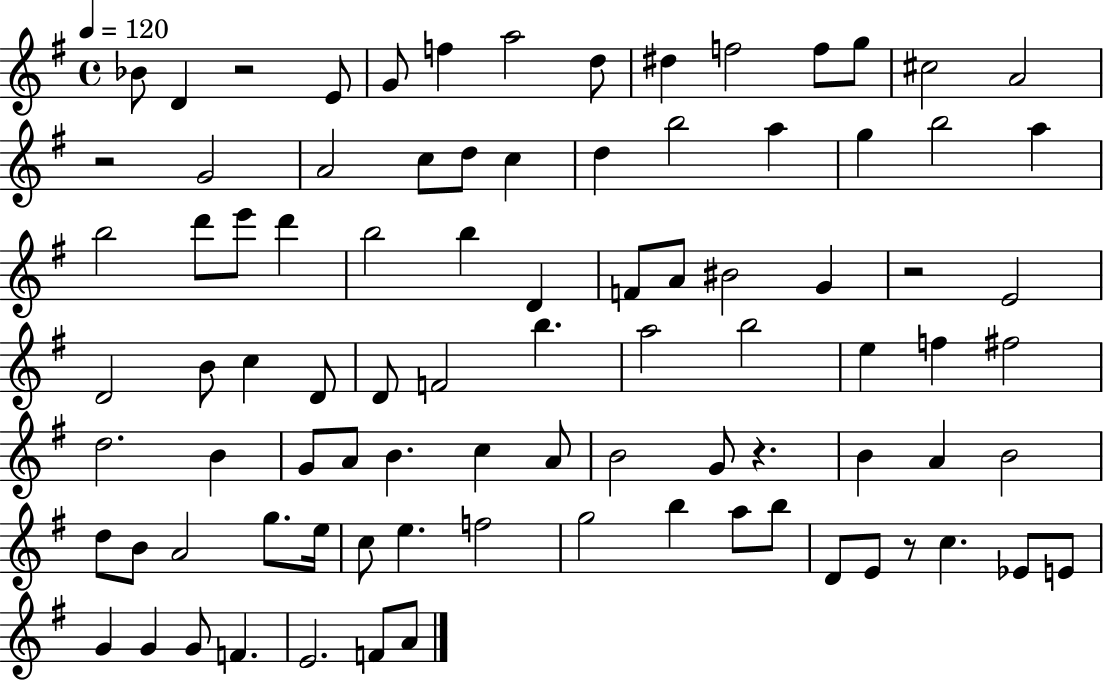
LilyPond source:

{
  \clef treble
  \time 4/4
  \defaultTimeSignature
  \key g \major
  \tempo 4 = 120
  bes'8 d'4 r2 e'8 | g'8 f''4 a''2 d''8 | dis''4 f''2 f''8 g''8 | cis''2 a'2 | \break r2 g'2 | a'2 c''8 d''8 c''4 | d''4 b''2 a''4 | g''4 b''2 a''4 | \break b''2 d'''8 e'''8 d'''4 | b''2 b''4 d'4 | f'8 a'8 bis'2 g'4 | r2 e'2 | \break d'2 b'8 c''4 d'8 | d'8 f'2 b''4. | a''2 b''2 | e''4 f''4 fis''2 | \break d''2. b'4 | g'8 a'8 b'4. c''4 a'8 | b'2 g'8 r4. | b'4 a'4 b'2 | \break d''8 b'8 a'2 g''8. e''16 | c''8 e''4. f''2 | g''2 b''4 a''8 b''8 | d'8 e'8 r8 c''4. ees'8 e'8 | \break g'4 g'4 g'8 f'4. | e'2. f'8 a'8 | \bar "|."
}